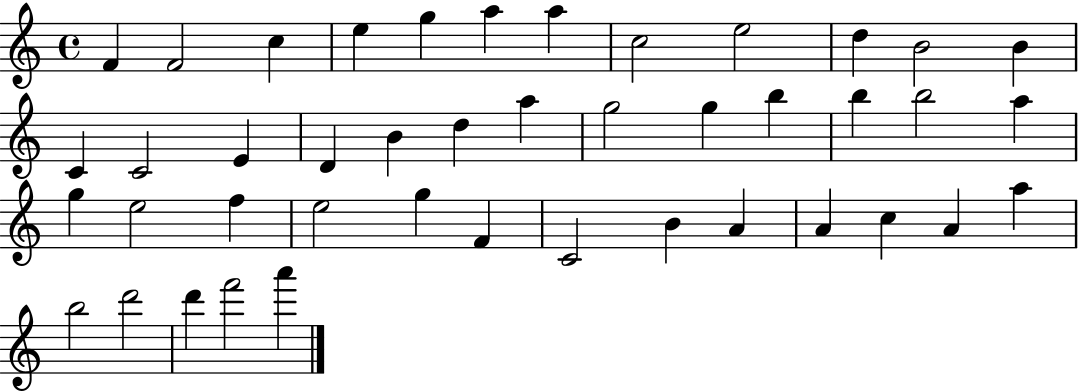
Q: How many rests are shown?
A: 0